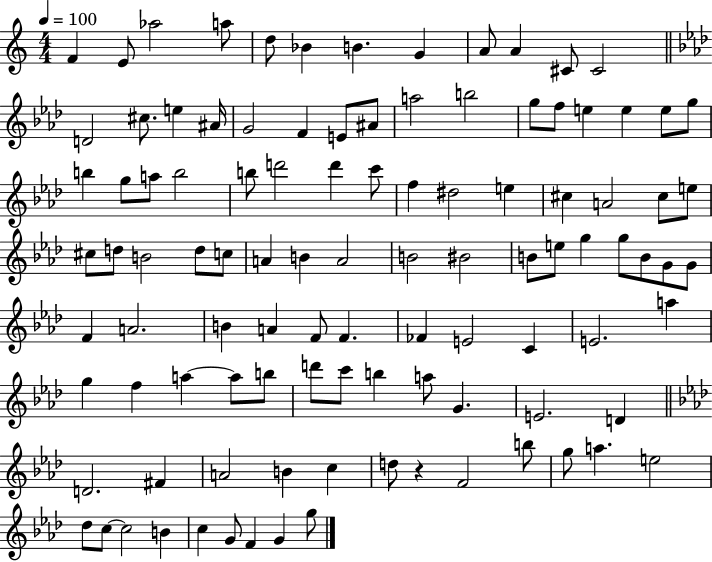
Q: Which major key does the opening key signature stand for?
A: C major